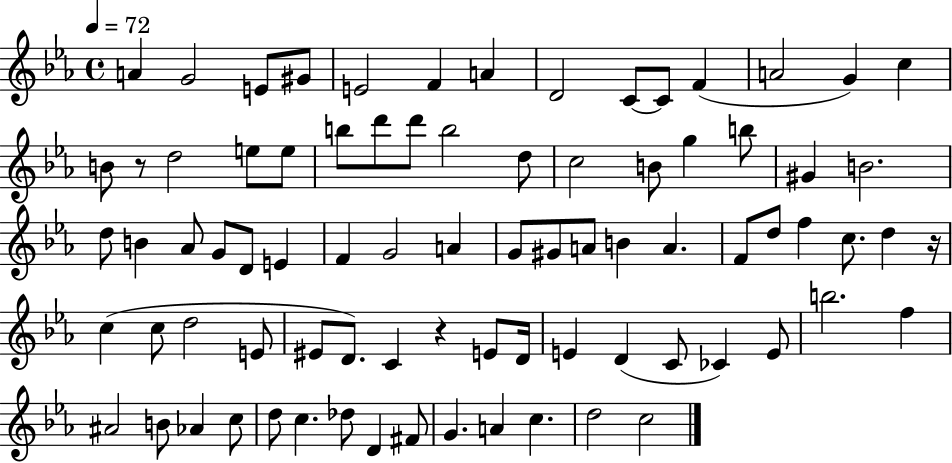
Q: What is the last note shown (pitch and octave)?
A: C5